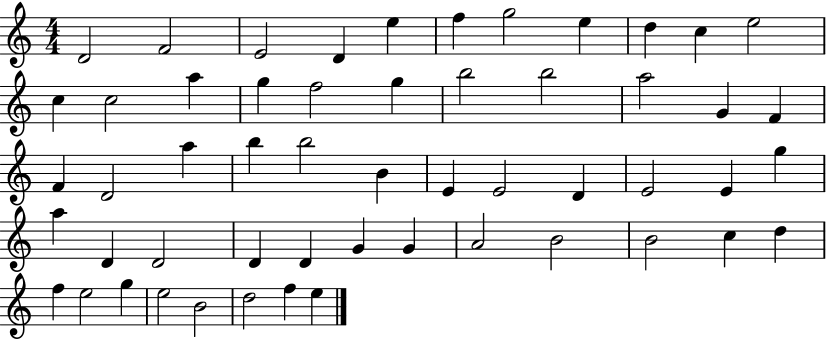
D4/h F4/h E4/h D4/q E5/q F5/q G5/h E5/q D5/q C5/q E5/h C5/q C5/h A5/q G5/q F5/h G5/q B5/h B5/h A5/h G4/q F4/q F4/q D4/h A5/q B5/q B5/h B4/q E4/q E4/h D4/q E4/h E4/q G5/q A5/q D4/q D4/h D4/q D4/q G4/q G4/q A4/h B4/h B4/h C5/q D5/q F5/q E5/h G5/q E5/h B4/h D5/h F5/q E5/q